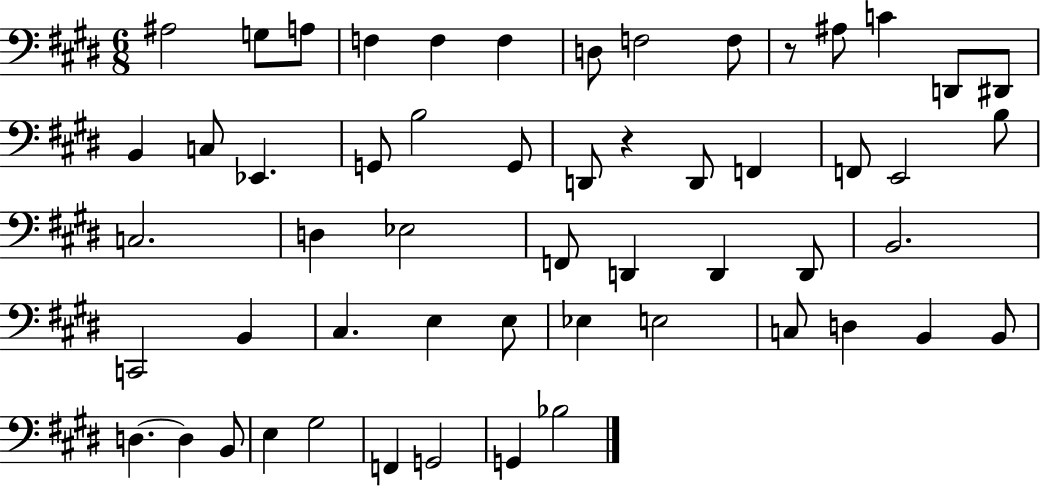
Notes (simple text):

A#3/h G3/e A3/e F3/q F3/q F3/q D3/e F3/h F3/e R/e A#3/e C4/q D2/e D#2/e B2/q C3/e Eb2/q. G2/e B3/h G2/e D2/e R/q D2/e F2/q F2/e E2/h B3/e C3/h. D3/q Eb3/h F2/e D2/q D2/q D2/e B2/h. C2/h B2/q C#3/q. E3/q E3/e Eb3/q E3/h C3/e D3/q B2/q B2/e D3/q. D3/q B2/e E3/q G#3/h F2/q G2/h G2/q Bb3/h